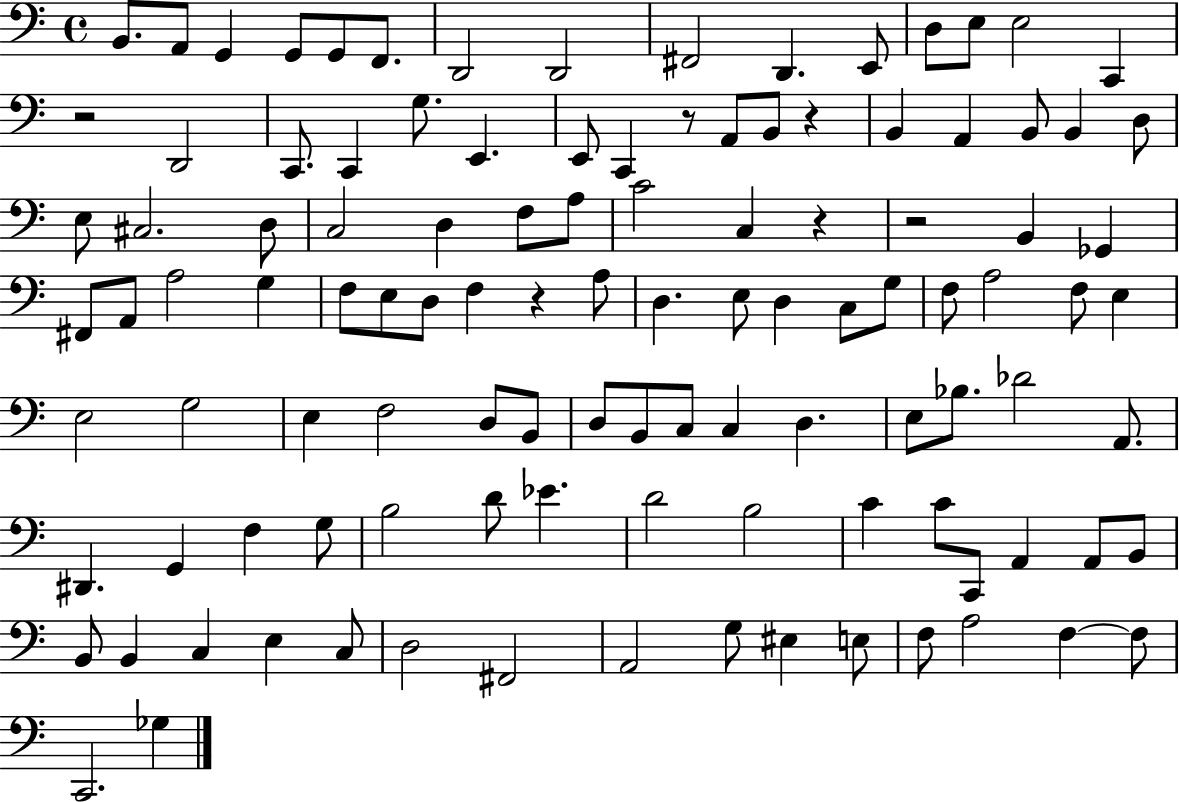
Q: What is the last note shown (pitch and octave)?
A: Gb3